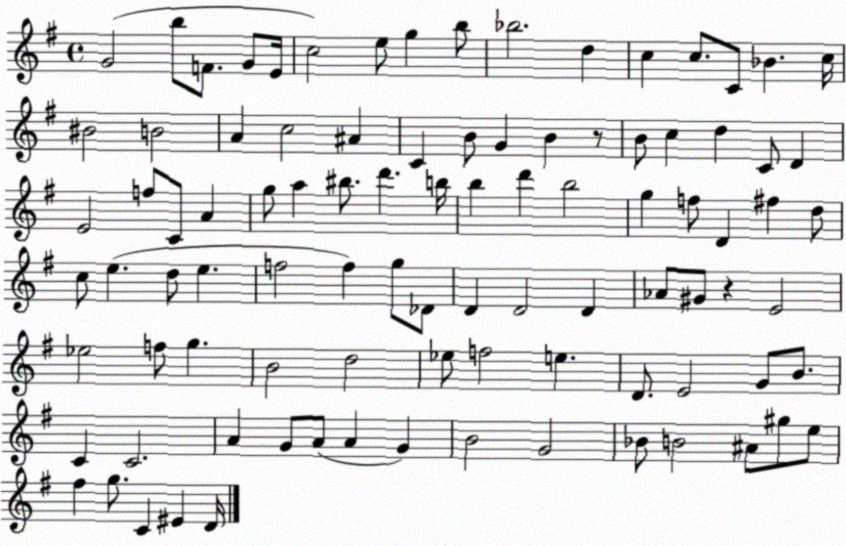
X:1
T:
M:C
L:1/8
K:G
(G4 b =F3/2 G E/2 | c4) e g2 b | _b6 d2 | c2 c3/2 C _B3 c/2 |
^B4 =B4 | A2 c4 ^A2 | C2 B G2 B2 z | B c2 d2 C D2 |
E4 =f C A2 | g a2 ^b3/2 d'3 =b/2 | b2 d'2 b4 | g2 =f D2 ^f2 d |
c (e3 d e3 | =f4 =f2) g _D | D2 D4 D2 | _A ^G z2 E4 |
_e4 =f g3 | B4 d4 | _e =f4 =e3 | D3/2 E4 G B3/2 |
C2 C6 | A2 G (A A2 G2) | B4 G4 | _B =B4 ^A ^g e |
f2 g3/2 C2 ^E2 D/2 |]